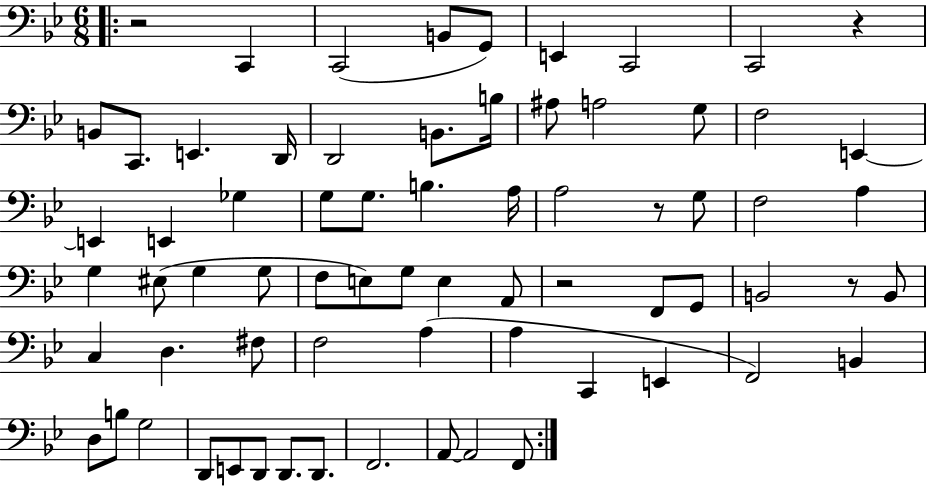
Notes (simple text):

R/h C2/q C2/h B2/e G2/e E2/q C2/h C2/h R/q B2/e C2/e. E2/q. D2/s D2/h B2/e. B3/s A#3/e A3/h G3/e F3/h E2/q E2/q E2/q Gb3/q G3/e G3/e. B3/q. A3/s A3/h R/e G3/e F3/h A3/q G3/q E#3/e G3/q G3/e F3/e E3/e G3/e E3/q A2/e R/h F2/e G2/e B2/h R/e B2/e C3/q D3/q. F#3/e F3/h A3/q A3/q C2/q E2/q F2/h B2/q D3/e B3/e G3/h D2/e E2/e D2/e D2/e. D2/e. F2/h. A2/e A2/h F2/e